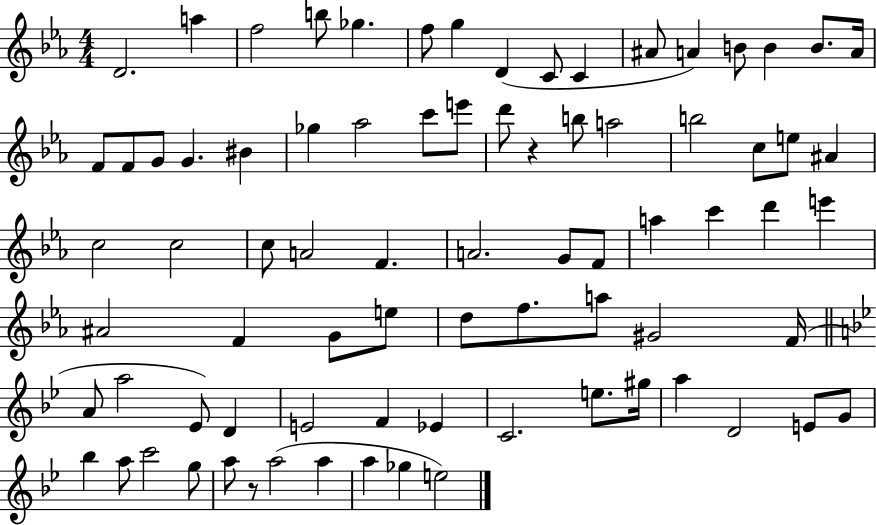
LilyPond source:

{
  \clef treble
  \numericTimeSignature
  \time 4/4
  \key ees \major
  d'2. a''4 | f''2 b''8 ges''4. | f''8 g''4 d'4( c'8 c'4 | ais'8 a'4) b'8 b'4 b'8. a'16 | \break f'8 f'8 g'8 g'4. bis'4 | ges''4 aes''2 c'''8 e'''8 | d'''8 r4 b''8 a''2 | b''2 c''8 e''8 ais'4 | \break c''2 c''2 | c''8 a'2 f'4. | a'2. g'8 f'8 | a''4 c'''4 d'''4 e'''4 | \break ais'2 f'4 g'8 e''8 | d''8 f''8. a''8 gis'2 f'16( | \bar "||" \break \key g \minor a'8 a''2 ees'8) d'4 | e'2 f'4 ees'4 | c'2. e''8. gis''16 | a''4 d'2 e'8 g'8 | \break bes''4 a''8 c'''2 g''8 | a''8 r8 a''2( a''4 | a''4 ges''4 e''2) | \bar "|."
}